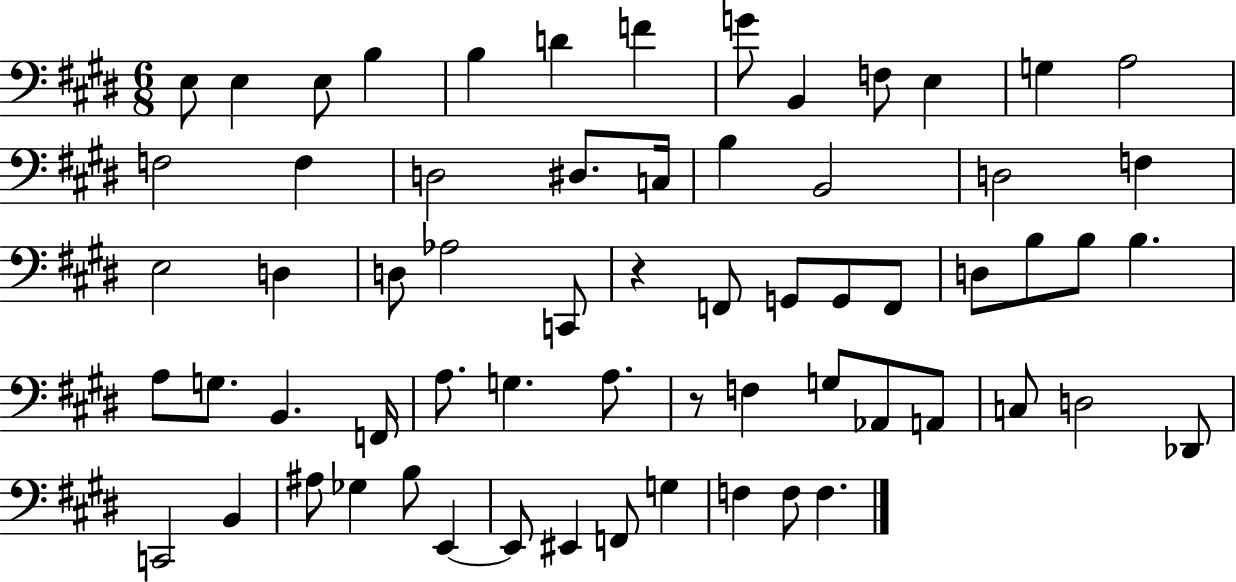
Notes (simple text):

E3/e E3/q E3/e B3/q B3/q D4/q F4/q G4/e B2/q F3/e E3/q G3/q A3/h F3/h F3/q D3/h D#3/e. C3/s B3/q B2/h D3/h F3/q E3/h D3/q D3/e Ab3/h C2/e R/q F2/e G2/e G2/e F2/e D3/e B3/e B3/e B3/q. A3/e G3/e. B2/q. F2/s A3/e. G3/q. A3/e. R/e F3/q G3/e Ab2/e A2/e C3/e D3/h Db2/e C2/h B2/q A#3/e Gb3/q B3/e E2/q E2/e E#2/q F2/e G3/q F3/q F3/e F3/q.